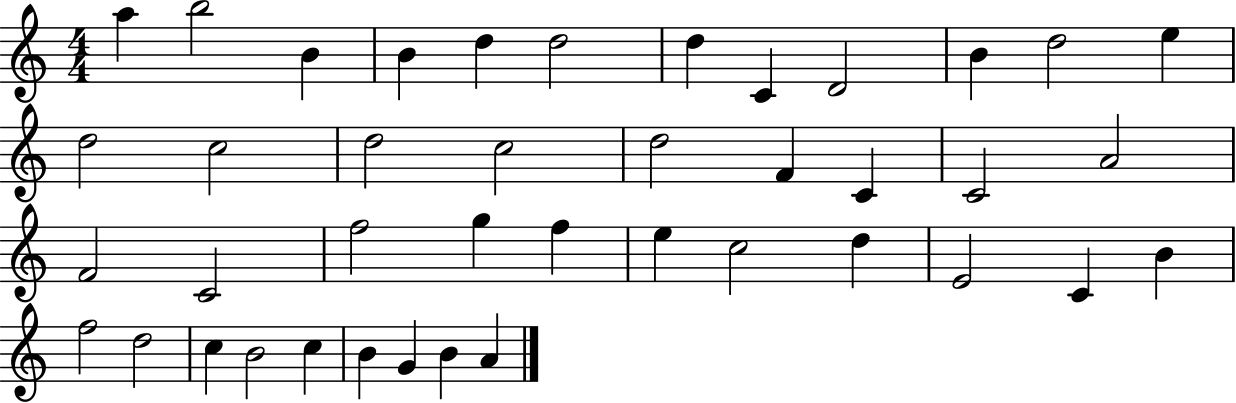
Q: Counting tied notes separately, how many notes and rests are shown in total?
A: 41